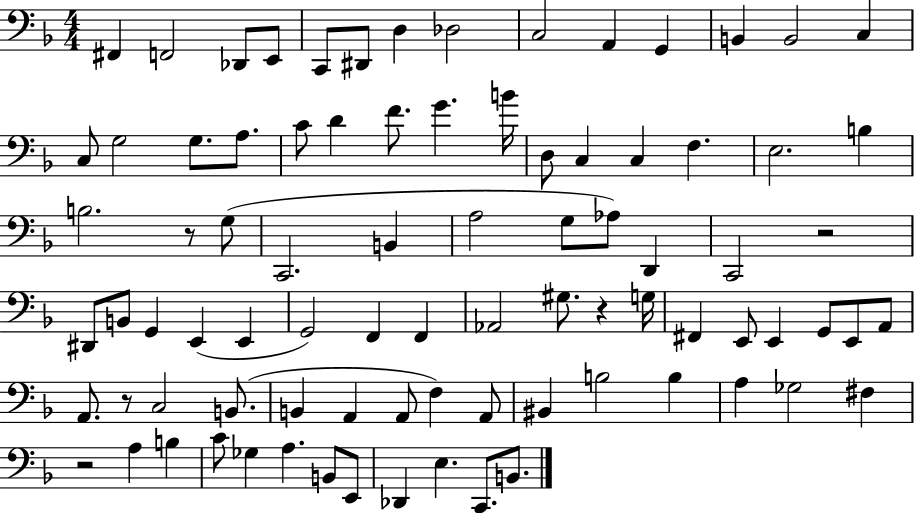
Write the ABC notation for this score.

X:1
T:
M:4/4
L:1/8
K:F clef=bass
^F,,2 =F,,4 _D,, E,, | C,, ^D,, =D,2 _D,4 | C,4 A,,2 G,,2 | =B,,2 =B,,4 C,2 |
C, G,4 G,3/2 A,3/2 | C D2 F3/2 G3 =B/2 | D, C,2 C,2 F,3 | E,6 =B,2 |
=B,6 z (G, | C,,6 =B,,2 | A,4 G, _A,) D,,2 | C,,4 z4 |
^D,, =B,, G,,2 (E,,2 E,,2 | G,,4) F,,2 F,,2 | _A,,4 ^G,3/2 z2 =G,/2 | ^F,,2 E,, E,,2 G,, E,, A,, |
A,,3/2 z C,4 (=B,,3/2 | =B,,2 A,,2 A,, F,2) A,, | ^B,,2 =B,4 =B,2 | A,2 _G,4 ^F,2 |
z4 A,2 =B,2 | C _G,2 A,3 =B,, E,, | _D,,2 E,3 C,,3/2 =B,,3/2 |]